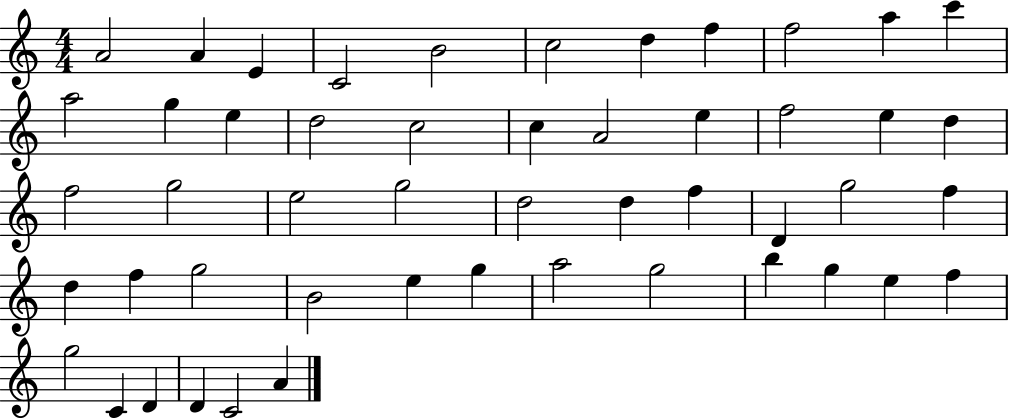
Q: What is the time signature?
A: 4/4